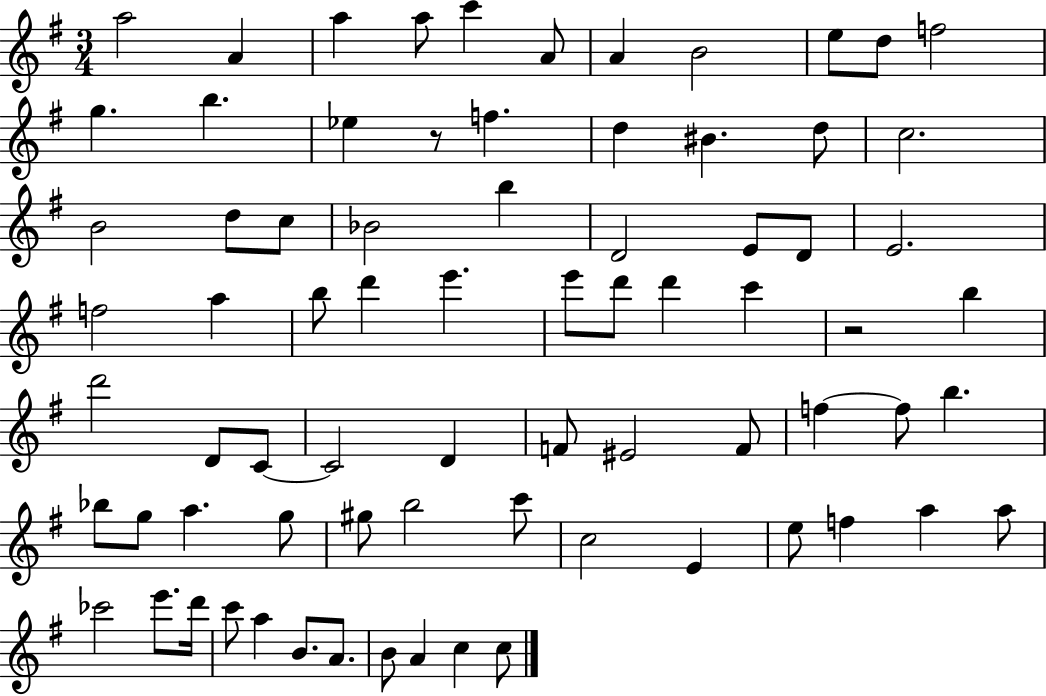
{
  \clef treble
  \numericTimeSignature
  \time 3/4
  \key g \major
  a''2 a'4 | a''4 a''8 c'''4 a'8 | a'4 b'2 | e''8 d''8 f''2 | \break g''4. b''4. | ees''4 r8 f''4. | d''4 bis'4. d''8 | c''2. | \break b'2 d''8 c''8 | bes'2 b''4 | d'2 e'8 d'8 | e'2. | \break f''2 a''4 | b''8 d'''4 e'''4. | e'''8 d'''8 d'''4 c'''4 | r2 b''4 | \break d'''2 d'8 c'8~ | c'2 d'4 | f'8 eis'2 f'8 | f''4~ f''8 b''4. | \break bes''8 g''8 a''4. g''8 | gis''8 b''2 c'''8 | c''2 e'4 | e''8 f''4 a''4 a''8 | \break ces'''2 e'''8. d'''16 | c'''8 a''4 b'8. a'8. | b'8 a'4 c''4 c''8 | \bar "|."
}